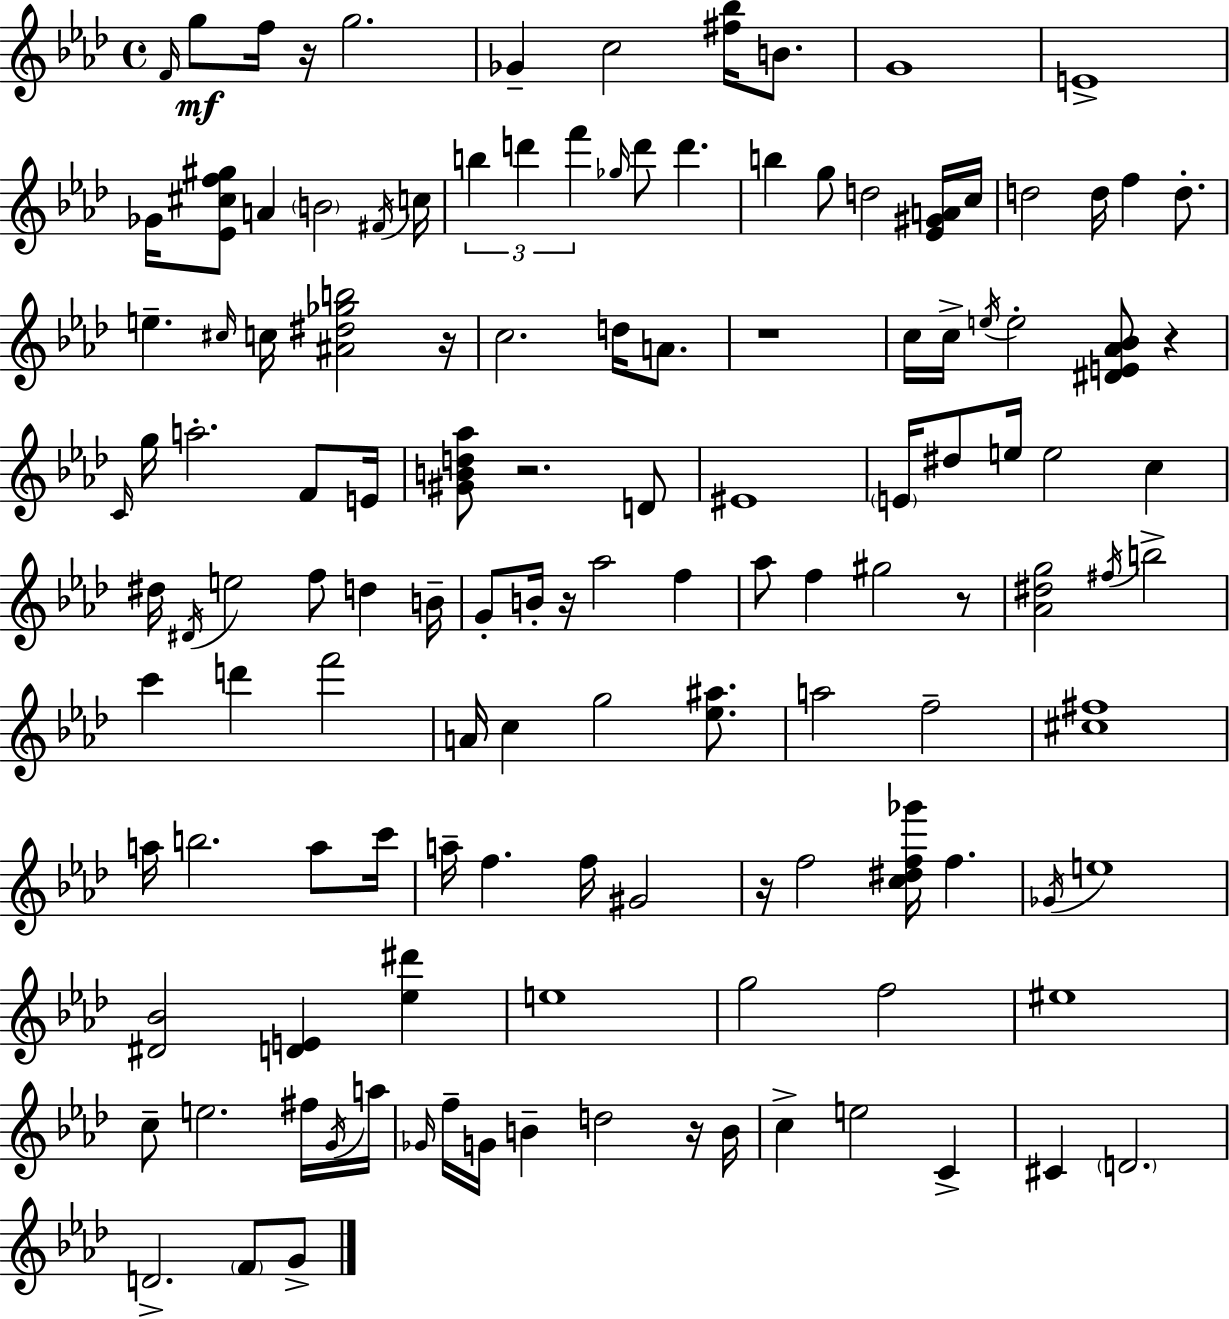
X:1
T:
M:C
L:1/8
K:Fm
{F/2} !mf!g f/2 z/2 g6 | !tenuto!_G2 c4 [^fb]/2 =B3/2 | G8 | !accent!=E8 |
_G/2 [E^cf^g] =A2 =B4 {/^F/2} =c/2 | (3=b2 =d'2 f'2 {_g/2} =d' =d'3 | =b2 g =d4 [E^G=A]/2 c/2 | =d4 =d/2 f2 .=d3/2 |
!tenuto!=e3 {^c/2} =c/2 [^A^d_g=b]4 z/2 | c6 =d/2 =A3/2 | z8 | c/2 !accent!c/2 {/=e/2} .=e4 [^D=EAB] z2 |
{C/2} g/2 .=a6 F =E/2 | [^G=B=da] z6 =D | ^E8 | =E/2 ^d =e/2 =e4 c2 |
^d/2 {/^D/2} =e4 f =d2 !tenuto!=B/2 | .G .=B/2 z/2 a4 f2 | a f2 ^g4 z | [A^dg]4 {/^f/2} !accent!=b4 |
c'2 =d'2 f'4 | =A/2 c2 g4 [e^a]3/2 | =a4 !tenuto!f4 | [^c^f]8 |
=a/2 =b6 =a c'/2 | !tenuto!=a/2 f3 f/2 ^G4 | z/2 f4 [c^df_g']/2 f3 | {/_G/2} =e8 |
[^DB]4 [=D=E]2 [_e^d']2 | =e8 | g4 f4 | ^e8 |
!tenuto!c =e6 ^f/2 {/G/2} =a/2 | {_G/2} !tenuto!f/2 =G/2 !tenuto!=B2 =d4 z/2 =B/2 | !accent!c2 =e4 !accent!C2 | ^C2 =D6 |
!accent!=D6 F !accent!G |]